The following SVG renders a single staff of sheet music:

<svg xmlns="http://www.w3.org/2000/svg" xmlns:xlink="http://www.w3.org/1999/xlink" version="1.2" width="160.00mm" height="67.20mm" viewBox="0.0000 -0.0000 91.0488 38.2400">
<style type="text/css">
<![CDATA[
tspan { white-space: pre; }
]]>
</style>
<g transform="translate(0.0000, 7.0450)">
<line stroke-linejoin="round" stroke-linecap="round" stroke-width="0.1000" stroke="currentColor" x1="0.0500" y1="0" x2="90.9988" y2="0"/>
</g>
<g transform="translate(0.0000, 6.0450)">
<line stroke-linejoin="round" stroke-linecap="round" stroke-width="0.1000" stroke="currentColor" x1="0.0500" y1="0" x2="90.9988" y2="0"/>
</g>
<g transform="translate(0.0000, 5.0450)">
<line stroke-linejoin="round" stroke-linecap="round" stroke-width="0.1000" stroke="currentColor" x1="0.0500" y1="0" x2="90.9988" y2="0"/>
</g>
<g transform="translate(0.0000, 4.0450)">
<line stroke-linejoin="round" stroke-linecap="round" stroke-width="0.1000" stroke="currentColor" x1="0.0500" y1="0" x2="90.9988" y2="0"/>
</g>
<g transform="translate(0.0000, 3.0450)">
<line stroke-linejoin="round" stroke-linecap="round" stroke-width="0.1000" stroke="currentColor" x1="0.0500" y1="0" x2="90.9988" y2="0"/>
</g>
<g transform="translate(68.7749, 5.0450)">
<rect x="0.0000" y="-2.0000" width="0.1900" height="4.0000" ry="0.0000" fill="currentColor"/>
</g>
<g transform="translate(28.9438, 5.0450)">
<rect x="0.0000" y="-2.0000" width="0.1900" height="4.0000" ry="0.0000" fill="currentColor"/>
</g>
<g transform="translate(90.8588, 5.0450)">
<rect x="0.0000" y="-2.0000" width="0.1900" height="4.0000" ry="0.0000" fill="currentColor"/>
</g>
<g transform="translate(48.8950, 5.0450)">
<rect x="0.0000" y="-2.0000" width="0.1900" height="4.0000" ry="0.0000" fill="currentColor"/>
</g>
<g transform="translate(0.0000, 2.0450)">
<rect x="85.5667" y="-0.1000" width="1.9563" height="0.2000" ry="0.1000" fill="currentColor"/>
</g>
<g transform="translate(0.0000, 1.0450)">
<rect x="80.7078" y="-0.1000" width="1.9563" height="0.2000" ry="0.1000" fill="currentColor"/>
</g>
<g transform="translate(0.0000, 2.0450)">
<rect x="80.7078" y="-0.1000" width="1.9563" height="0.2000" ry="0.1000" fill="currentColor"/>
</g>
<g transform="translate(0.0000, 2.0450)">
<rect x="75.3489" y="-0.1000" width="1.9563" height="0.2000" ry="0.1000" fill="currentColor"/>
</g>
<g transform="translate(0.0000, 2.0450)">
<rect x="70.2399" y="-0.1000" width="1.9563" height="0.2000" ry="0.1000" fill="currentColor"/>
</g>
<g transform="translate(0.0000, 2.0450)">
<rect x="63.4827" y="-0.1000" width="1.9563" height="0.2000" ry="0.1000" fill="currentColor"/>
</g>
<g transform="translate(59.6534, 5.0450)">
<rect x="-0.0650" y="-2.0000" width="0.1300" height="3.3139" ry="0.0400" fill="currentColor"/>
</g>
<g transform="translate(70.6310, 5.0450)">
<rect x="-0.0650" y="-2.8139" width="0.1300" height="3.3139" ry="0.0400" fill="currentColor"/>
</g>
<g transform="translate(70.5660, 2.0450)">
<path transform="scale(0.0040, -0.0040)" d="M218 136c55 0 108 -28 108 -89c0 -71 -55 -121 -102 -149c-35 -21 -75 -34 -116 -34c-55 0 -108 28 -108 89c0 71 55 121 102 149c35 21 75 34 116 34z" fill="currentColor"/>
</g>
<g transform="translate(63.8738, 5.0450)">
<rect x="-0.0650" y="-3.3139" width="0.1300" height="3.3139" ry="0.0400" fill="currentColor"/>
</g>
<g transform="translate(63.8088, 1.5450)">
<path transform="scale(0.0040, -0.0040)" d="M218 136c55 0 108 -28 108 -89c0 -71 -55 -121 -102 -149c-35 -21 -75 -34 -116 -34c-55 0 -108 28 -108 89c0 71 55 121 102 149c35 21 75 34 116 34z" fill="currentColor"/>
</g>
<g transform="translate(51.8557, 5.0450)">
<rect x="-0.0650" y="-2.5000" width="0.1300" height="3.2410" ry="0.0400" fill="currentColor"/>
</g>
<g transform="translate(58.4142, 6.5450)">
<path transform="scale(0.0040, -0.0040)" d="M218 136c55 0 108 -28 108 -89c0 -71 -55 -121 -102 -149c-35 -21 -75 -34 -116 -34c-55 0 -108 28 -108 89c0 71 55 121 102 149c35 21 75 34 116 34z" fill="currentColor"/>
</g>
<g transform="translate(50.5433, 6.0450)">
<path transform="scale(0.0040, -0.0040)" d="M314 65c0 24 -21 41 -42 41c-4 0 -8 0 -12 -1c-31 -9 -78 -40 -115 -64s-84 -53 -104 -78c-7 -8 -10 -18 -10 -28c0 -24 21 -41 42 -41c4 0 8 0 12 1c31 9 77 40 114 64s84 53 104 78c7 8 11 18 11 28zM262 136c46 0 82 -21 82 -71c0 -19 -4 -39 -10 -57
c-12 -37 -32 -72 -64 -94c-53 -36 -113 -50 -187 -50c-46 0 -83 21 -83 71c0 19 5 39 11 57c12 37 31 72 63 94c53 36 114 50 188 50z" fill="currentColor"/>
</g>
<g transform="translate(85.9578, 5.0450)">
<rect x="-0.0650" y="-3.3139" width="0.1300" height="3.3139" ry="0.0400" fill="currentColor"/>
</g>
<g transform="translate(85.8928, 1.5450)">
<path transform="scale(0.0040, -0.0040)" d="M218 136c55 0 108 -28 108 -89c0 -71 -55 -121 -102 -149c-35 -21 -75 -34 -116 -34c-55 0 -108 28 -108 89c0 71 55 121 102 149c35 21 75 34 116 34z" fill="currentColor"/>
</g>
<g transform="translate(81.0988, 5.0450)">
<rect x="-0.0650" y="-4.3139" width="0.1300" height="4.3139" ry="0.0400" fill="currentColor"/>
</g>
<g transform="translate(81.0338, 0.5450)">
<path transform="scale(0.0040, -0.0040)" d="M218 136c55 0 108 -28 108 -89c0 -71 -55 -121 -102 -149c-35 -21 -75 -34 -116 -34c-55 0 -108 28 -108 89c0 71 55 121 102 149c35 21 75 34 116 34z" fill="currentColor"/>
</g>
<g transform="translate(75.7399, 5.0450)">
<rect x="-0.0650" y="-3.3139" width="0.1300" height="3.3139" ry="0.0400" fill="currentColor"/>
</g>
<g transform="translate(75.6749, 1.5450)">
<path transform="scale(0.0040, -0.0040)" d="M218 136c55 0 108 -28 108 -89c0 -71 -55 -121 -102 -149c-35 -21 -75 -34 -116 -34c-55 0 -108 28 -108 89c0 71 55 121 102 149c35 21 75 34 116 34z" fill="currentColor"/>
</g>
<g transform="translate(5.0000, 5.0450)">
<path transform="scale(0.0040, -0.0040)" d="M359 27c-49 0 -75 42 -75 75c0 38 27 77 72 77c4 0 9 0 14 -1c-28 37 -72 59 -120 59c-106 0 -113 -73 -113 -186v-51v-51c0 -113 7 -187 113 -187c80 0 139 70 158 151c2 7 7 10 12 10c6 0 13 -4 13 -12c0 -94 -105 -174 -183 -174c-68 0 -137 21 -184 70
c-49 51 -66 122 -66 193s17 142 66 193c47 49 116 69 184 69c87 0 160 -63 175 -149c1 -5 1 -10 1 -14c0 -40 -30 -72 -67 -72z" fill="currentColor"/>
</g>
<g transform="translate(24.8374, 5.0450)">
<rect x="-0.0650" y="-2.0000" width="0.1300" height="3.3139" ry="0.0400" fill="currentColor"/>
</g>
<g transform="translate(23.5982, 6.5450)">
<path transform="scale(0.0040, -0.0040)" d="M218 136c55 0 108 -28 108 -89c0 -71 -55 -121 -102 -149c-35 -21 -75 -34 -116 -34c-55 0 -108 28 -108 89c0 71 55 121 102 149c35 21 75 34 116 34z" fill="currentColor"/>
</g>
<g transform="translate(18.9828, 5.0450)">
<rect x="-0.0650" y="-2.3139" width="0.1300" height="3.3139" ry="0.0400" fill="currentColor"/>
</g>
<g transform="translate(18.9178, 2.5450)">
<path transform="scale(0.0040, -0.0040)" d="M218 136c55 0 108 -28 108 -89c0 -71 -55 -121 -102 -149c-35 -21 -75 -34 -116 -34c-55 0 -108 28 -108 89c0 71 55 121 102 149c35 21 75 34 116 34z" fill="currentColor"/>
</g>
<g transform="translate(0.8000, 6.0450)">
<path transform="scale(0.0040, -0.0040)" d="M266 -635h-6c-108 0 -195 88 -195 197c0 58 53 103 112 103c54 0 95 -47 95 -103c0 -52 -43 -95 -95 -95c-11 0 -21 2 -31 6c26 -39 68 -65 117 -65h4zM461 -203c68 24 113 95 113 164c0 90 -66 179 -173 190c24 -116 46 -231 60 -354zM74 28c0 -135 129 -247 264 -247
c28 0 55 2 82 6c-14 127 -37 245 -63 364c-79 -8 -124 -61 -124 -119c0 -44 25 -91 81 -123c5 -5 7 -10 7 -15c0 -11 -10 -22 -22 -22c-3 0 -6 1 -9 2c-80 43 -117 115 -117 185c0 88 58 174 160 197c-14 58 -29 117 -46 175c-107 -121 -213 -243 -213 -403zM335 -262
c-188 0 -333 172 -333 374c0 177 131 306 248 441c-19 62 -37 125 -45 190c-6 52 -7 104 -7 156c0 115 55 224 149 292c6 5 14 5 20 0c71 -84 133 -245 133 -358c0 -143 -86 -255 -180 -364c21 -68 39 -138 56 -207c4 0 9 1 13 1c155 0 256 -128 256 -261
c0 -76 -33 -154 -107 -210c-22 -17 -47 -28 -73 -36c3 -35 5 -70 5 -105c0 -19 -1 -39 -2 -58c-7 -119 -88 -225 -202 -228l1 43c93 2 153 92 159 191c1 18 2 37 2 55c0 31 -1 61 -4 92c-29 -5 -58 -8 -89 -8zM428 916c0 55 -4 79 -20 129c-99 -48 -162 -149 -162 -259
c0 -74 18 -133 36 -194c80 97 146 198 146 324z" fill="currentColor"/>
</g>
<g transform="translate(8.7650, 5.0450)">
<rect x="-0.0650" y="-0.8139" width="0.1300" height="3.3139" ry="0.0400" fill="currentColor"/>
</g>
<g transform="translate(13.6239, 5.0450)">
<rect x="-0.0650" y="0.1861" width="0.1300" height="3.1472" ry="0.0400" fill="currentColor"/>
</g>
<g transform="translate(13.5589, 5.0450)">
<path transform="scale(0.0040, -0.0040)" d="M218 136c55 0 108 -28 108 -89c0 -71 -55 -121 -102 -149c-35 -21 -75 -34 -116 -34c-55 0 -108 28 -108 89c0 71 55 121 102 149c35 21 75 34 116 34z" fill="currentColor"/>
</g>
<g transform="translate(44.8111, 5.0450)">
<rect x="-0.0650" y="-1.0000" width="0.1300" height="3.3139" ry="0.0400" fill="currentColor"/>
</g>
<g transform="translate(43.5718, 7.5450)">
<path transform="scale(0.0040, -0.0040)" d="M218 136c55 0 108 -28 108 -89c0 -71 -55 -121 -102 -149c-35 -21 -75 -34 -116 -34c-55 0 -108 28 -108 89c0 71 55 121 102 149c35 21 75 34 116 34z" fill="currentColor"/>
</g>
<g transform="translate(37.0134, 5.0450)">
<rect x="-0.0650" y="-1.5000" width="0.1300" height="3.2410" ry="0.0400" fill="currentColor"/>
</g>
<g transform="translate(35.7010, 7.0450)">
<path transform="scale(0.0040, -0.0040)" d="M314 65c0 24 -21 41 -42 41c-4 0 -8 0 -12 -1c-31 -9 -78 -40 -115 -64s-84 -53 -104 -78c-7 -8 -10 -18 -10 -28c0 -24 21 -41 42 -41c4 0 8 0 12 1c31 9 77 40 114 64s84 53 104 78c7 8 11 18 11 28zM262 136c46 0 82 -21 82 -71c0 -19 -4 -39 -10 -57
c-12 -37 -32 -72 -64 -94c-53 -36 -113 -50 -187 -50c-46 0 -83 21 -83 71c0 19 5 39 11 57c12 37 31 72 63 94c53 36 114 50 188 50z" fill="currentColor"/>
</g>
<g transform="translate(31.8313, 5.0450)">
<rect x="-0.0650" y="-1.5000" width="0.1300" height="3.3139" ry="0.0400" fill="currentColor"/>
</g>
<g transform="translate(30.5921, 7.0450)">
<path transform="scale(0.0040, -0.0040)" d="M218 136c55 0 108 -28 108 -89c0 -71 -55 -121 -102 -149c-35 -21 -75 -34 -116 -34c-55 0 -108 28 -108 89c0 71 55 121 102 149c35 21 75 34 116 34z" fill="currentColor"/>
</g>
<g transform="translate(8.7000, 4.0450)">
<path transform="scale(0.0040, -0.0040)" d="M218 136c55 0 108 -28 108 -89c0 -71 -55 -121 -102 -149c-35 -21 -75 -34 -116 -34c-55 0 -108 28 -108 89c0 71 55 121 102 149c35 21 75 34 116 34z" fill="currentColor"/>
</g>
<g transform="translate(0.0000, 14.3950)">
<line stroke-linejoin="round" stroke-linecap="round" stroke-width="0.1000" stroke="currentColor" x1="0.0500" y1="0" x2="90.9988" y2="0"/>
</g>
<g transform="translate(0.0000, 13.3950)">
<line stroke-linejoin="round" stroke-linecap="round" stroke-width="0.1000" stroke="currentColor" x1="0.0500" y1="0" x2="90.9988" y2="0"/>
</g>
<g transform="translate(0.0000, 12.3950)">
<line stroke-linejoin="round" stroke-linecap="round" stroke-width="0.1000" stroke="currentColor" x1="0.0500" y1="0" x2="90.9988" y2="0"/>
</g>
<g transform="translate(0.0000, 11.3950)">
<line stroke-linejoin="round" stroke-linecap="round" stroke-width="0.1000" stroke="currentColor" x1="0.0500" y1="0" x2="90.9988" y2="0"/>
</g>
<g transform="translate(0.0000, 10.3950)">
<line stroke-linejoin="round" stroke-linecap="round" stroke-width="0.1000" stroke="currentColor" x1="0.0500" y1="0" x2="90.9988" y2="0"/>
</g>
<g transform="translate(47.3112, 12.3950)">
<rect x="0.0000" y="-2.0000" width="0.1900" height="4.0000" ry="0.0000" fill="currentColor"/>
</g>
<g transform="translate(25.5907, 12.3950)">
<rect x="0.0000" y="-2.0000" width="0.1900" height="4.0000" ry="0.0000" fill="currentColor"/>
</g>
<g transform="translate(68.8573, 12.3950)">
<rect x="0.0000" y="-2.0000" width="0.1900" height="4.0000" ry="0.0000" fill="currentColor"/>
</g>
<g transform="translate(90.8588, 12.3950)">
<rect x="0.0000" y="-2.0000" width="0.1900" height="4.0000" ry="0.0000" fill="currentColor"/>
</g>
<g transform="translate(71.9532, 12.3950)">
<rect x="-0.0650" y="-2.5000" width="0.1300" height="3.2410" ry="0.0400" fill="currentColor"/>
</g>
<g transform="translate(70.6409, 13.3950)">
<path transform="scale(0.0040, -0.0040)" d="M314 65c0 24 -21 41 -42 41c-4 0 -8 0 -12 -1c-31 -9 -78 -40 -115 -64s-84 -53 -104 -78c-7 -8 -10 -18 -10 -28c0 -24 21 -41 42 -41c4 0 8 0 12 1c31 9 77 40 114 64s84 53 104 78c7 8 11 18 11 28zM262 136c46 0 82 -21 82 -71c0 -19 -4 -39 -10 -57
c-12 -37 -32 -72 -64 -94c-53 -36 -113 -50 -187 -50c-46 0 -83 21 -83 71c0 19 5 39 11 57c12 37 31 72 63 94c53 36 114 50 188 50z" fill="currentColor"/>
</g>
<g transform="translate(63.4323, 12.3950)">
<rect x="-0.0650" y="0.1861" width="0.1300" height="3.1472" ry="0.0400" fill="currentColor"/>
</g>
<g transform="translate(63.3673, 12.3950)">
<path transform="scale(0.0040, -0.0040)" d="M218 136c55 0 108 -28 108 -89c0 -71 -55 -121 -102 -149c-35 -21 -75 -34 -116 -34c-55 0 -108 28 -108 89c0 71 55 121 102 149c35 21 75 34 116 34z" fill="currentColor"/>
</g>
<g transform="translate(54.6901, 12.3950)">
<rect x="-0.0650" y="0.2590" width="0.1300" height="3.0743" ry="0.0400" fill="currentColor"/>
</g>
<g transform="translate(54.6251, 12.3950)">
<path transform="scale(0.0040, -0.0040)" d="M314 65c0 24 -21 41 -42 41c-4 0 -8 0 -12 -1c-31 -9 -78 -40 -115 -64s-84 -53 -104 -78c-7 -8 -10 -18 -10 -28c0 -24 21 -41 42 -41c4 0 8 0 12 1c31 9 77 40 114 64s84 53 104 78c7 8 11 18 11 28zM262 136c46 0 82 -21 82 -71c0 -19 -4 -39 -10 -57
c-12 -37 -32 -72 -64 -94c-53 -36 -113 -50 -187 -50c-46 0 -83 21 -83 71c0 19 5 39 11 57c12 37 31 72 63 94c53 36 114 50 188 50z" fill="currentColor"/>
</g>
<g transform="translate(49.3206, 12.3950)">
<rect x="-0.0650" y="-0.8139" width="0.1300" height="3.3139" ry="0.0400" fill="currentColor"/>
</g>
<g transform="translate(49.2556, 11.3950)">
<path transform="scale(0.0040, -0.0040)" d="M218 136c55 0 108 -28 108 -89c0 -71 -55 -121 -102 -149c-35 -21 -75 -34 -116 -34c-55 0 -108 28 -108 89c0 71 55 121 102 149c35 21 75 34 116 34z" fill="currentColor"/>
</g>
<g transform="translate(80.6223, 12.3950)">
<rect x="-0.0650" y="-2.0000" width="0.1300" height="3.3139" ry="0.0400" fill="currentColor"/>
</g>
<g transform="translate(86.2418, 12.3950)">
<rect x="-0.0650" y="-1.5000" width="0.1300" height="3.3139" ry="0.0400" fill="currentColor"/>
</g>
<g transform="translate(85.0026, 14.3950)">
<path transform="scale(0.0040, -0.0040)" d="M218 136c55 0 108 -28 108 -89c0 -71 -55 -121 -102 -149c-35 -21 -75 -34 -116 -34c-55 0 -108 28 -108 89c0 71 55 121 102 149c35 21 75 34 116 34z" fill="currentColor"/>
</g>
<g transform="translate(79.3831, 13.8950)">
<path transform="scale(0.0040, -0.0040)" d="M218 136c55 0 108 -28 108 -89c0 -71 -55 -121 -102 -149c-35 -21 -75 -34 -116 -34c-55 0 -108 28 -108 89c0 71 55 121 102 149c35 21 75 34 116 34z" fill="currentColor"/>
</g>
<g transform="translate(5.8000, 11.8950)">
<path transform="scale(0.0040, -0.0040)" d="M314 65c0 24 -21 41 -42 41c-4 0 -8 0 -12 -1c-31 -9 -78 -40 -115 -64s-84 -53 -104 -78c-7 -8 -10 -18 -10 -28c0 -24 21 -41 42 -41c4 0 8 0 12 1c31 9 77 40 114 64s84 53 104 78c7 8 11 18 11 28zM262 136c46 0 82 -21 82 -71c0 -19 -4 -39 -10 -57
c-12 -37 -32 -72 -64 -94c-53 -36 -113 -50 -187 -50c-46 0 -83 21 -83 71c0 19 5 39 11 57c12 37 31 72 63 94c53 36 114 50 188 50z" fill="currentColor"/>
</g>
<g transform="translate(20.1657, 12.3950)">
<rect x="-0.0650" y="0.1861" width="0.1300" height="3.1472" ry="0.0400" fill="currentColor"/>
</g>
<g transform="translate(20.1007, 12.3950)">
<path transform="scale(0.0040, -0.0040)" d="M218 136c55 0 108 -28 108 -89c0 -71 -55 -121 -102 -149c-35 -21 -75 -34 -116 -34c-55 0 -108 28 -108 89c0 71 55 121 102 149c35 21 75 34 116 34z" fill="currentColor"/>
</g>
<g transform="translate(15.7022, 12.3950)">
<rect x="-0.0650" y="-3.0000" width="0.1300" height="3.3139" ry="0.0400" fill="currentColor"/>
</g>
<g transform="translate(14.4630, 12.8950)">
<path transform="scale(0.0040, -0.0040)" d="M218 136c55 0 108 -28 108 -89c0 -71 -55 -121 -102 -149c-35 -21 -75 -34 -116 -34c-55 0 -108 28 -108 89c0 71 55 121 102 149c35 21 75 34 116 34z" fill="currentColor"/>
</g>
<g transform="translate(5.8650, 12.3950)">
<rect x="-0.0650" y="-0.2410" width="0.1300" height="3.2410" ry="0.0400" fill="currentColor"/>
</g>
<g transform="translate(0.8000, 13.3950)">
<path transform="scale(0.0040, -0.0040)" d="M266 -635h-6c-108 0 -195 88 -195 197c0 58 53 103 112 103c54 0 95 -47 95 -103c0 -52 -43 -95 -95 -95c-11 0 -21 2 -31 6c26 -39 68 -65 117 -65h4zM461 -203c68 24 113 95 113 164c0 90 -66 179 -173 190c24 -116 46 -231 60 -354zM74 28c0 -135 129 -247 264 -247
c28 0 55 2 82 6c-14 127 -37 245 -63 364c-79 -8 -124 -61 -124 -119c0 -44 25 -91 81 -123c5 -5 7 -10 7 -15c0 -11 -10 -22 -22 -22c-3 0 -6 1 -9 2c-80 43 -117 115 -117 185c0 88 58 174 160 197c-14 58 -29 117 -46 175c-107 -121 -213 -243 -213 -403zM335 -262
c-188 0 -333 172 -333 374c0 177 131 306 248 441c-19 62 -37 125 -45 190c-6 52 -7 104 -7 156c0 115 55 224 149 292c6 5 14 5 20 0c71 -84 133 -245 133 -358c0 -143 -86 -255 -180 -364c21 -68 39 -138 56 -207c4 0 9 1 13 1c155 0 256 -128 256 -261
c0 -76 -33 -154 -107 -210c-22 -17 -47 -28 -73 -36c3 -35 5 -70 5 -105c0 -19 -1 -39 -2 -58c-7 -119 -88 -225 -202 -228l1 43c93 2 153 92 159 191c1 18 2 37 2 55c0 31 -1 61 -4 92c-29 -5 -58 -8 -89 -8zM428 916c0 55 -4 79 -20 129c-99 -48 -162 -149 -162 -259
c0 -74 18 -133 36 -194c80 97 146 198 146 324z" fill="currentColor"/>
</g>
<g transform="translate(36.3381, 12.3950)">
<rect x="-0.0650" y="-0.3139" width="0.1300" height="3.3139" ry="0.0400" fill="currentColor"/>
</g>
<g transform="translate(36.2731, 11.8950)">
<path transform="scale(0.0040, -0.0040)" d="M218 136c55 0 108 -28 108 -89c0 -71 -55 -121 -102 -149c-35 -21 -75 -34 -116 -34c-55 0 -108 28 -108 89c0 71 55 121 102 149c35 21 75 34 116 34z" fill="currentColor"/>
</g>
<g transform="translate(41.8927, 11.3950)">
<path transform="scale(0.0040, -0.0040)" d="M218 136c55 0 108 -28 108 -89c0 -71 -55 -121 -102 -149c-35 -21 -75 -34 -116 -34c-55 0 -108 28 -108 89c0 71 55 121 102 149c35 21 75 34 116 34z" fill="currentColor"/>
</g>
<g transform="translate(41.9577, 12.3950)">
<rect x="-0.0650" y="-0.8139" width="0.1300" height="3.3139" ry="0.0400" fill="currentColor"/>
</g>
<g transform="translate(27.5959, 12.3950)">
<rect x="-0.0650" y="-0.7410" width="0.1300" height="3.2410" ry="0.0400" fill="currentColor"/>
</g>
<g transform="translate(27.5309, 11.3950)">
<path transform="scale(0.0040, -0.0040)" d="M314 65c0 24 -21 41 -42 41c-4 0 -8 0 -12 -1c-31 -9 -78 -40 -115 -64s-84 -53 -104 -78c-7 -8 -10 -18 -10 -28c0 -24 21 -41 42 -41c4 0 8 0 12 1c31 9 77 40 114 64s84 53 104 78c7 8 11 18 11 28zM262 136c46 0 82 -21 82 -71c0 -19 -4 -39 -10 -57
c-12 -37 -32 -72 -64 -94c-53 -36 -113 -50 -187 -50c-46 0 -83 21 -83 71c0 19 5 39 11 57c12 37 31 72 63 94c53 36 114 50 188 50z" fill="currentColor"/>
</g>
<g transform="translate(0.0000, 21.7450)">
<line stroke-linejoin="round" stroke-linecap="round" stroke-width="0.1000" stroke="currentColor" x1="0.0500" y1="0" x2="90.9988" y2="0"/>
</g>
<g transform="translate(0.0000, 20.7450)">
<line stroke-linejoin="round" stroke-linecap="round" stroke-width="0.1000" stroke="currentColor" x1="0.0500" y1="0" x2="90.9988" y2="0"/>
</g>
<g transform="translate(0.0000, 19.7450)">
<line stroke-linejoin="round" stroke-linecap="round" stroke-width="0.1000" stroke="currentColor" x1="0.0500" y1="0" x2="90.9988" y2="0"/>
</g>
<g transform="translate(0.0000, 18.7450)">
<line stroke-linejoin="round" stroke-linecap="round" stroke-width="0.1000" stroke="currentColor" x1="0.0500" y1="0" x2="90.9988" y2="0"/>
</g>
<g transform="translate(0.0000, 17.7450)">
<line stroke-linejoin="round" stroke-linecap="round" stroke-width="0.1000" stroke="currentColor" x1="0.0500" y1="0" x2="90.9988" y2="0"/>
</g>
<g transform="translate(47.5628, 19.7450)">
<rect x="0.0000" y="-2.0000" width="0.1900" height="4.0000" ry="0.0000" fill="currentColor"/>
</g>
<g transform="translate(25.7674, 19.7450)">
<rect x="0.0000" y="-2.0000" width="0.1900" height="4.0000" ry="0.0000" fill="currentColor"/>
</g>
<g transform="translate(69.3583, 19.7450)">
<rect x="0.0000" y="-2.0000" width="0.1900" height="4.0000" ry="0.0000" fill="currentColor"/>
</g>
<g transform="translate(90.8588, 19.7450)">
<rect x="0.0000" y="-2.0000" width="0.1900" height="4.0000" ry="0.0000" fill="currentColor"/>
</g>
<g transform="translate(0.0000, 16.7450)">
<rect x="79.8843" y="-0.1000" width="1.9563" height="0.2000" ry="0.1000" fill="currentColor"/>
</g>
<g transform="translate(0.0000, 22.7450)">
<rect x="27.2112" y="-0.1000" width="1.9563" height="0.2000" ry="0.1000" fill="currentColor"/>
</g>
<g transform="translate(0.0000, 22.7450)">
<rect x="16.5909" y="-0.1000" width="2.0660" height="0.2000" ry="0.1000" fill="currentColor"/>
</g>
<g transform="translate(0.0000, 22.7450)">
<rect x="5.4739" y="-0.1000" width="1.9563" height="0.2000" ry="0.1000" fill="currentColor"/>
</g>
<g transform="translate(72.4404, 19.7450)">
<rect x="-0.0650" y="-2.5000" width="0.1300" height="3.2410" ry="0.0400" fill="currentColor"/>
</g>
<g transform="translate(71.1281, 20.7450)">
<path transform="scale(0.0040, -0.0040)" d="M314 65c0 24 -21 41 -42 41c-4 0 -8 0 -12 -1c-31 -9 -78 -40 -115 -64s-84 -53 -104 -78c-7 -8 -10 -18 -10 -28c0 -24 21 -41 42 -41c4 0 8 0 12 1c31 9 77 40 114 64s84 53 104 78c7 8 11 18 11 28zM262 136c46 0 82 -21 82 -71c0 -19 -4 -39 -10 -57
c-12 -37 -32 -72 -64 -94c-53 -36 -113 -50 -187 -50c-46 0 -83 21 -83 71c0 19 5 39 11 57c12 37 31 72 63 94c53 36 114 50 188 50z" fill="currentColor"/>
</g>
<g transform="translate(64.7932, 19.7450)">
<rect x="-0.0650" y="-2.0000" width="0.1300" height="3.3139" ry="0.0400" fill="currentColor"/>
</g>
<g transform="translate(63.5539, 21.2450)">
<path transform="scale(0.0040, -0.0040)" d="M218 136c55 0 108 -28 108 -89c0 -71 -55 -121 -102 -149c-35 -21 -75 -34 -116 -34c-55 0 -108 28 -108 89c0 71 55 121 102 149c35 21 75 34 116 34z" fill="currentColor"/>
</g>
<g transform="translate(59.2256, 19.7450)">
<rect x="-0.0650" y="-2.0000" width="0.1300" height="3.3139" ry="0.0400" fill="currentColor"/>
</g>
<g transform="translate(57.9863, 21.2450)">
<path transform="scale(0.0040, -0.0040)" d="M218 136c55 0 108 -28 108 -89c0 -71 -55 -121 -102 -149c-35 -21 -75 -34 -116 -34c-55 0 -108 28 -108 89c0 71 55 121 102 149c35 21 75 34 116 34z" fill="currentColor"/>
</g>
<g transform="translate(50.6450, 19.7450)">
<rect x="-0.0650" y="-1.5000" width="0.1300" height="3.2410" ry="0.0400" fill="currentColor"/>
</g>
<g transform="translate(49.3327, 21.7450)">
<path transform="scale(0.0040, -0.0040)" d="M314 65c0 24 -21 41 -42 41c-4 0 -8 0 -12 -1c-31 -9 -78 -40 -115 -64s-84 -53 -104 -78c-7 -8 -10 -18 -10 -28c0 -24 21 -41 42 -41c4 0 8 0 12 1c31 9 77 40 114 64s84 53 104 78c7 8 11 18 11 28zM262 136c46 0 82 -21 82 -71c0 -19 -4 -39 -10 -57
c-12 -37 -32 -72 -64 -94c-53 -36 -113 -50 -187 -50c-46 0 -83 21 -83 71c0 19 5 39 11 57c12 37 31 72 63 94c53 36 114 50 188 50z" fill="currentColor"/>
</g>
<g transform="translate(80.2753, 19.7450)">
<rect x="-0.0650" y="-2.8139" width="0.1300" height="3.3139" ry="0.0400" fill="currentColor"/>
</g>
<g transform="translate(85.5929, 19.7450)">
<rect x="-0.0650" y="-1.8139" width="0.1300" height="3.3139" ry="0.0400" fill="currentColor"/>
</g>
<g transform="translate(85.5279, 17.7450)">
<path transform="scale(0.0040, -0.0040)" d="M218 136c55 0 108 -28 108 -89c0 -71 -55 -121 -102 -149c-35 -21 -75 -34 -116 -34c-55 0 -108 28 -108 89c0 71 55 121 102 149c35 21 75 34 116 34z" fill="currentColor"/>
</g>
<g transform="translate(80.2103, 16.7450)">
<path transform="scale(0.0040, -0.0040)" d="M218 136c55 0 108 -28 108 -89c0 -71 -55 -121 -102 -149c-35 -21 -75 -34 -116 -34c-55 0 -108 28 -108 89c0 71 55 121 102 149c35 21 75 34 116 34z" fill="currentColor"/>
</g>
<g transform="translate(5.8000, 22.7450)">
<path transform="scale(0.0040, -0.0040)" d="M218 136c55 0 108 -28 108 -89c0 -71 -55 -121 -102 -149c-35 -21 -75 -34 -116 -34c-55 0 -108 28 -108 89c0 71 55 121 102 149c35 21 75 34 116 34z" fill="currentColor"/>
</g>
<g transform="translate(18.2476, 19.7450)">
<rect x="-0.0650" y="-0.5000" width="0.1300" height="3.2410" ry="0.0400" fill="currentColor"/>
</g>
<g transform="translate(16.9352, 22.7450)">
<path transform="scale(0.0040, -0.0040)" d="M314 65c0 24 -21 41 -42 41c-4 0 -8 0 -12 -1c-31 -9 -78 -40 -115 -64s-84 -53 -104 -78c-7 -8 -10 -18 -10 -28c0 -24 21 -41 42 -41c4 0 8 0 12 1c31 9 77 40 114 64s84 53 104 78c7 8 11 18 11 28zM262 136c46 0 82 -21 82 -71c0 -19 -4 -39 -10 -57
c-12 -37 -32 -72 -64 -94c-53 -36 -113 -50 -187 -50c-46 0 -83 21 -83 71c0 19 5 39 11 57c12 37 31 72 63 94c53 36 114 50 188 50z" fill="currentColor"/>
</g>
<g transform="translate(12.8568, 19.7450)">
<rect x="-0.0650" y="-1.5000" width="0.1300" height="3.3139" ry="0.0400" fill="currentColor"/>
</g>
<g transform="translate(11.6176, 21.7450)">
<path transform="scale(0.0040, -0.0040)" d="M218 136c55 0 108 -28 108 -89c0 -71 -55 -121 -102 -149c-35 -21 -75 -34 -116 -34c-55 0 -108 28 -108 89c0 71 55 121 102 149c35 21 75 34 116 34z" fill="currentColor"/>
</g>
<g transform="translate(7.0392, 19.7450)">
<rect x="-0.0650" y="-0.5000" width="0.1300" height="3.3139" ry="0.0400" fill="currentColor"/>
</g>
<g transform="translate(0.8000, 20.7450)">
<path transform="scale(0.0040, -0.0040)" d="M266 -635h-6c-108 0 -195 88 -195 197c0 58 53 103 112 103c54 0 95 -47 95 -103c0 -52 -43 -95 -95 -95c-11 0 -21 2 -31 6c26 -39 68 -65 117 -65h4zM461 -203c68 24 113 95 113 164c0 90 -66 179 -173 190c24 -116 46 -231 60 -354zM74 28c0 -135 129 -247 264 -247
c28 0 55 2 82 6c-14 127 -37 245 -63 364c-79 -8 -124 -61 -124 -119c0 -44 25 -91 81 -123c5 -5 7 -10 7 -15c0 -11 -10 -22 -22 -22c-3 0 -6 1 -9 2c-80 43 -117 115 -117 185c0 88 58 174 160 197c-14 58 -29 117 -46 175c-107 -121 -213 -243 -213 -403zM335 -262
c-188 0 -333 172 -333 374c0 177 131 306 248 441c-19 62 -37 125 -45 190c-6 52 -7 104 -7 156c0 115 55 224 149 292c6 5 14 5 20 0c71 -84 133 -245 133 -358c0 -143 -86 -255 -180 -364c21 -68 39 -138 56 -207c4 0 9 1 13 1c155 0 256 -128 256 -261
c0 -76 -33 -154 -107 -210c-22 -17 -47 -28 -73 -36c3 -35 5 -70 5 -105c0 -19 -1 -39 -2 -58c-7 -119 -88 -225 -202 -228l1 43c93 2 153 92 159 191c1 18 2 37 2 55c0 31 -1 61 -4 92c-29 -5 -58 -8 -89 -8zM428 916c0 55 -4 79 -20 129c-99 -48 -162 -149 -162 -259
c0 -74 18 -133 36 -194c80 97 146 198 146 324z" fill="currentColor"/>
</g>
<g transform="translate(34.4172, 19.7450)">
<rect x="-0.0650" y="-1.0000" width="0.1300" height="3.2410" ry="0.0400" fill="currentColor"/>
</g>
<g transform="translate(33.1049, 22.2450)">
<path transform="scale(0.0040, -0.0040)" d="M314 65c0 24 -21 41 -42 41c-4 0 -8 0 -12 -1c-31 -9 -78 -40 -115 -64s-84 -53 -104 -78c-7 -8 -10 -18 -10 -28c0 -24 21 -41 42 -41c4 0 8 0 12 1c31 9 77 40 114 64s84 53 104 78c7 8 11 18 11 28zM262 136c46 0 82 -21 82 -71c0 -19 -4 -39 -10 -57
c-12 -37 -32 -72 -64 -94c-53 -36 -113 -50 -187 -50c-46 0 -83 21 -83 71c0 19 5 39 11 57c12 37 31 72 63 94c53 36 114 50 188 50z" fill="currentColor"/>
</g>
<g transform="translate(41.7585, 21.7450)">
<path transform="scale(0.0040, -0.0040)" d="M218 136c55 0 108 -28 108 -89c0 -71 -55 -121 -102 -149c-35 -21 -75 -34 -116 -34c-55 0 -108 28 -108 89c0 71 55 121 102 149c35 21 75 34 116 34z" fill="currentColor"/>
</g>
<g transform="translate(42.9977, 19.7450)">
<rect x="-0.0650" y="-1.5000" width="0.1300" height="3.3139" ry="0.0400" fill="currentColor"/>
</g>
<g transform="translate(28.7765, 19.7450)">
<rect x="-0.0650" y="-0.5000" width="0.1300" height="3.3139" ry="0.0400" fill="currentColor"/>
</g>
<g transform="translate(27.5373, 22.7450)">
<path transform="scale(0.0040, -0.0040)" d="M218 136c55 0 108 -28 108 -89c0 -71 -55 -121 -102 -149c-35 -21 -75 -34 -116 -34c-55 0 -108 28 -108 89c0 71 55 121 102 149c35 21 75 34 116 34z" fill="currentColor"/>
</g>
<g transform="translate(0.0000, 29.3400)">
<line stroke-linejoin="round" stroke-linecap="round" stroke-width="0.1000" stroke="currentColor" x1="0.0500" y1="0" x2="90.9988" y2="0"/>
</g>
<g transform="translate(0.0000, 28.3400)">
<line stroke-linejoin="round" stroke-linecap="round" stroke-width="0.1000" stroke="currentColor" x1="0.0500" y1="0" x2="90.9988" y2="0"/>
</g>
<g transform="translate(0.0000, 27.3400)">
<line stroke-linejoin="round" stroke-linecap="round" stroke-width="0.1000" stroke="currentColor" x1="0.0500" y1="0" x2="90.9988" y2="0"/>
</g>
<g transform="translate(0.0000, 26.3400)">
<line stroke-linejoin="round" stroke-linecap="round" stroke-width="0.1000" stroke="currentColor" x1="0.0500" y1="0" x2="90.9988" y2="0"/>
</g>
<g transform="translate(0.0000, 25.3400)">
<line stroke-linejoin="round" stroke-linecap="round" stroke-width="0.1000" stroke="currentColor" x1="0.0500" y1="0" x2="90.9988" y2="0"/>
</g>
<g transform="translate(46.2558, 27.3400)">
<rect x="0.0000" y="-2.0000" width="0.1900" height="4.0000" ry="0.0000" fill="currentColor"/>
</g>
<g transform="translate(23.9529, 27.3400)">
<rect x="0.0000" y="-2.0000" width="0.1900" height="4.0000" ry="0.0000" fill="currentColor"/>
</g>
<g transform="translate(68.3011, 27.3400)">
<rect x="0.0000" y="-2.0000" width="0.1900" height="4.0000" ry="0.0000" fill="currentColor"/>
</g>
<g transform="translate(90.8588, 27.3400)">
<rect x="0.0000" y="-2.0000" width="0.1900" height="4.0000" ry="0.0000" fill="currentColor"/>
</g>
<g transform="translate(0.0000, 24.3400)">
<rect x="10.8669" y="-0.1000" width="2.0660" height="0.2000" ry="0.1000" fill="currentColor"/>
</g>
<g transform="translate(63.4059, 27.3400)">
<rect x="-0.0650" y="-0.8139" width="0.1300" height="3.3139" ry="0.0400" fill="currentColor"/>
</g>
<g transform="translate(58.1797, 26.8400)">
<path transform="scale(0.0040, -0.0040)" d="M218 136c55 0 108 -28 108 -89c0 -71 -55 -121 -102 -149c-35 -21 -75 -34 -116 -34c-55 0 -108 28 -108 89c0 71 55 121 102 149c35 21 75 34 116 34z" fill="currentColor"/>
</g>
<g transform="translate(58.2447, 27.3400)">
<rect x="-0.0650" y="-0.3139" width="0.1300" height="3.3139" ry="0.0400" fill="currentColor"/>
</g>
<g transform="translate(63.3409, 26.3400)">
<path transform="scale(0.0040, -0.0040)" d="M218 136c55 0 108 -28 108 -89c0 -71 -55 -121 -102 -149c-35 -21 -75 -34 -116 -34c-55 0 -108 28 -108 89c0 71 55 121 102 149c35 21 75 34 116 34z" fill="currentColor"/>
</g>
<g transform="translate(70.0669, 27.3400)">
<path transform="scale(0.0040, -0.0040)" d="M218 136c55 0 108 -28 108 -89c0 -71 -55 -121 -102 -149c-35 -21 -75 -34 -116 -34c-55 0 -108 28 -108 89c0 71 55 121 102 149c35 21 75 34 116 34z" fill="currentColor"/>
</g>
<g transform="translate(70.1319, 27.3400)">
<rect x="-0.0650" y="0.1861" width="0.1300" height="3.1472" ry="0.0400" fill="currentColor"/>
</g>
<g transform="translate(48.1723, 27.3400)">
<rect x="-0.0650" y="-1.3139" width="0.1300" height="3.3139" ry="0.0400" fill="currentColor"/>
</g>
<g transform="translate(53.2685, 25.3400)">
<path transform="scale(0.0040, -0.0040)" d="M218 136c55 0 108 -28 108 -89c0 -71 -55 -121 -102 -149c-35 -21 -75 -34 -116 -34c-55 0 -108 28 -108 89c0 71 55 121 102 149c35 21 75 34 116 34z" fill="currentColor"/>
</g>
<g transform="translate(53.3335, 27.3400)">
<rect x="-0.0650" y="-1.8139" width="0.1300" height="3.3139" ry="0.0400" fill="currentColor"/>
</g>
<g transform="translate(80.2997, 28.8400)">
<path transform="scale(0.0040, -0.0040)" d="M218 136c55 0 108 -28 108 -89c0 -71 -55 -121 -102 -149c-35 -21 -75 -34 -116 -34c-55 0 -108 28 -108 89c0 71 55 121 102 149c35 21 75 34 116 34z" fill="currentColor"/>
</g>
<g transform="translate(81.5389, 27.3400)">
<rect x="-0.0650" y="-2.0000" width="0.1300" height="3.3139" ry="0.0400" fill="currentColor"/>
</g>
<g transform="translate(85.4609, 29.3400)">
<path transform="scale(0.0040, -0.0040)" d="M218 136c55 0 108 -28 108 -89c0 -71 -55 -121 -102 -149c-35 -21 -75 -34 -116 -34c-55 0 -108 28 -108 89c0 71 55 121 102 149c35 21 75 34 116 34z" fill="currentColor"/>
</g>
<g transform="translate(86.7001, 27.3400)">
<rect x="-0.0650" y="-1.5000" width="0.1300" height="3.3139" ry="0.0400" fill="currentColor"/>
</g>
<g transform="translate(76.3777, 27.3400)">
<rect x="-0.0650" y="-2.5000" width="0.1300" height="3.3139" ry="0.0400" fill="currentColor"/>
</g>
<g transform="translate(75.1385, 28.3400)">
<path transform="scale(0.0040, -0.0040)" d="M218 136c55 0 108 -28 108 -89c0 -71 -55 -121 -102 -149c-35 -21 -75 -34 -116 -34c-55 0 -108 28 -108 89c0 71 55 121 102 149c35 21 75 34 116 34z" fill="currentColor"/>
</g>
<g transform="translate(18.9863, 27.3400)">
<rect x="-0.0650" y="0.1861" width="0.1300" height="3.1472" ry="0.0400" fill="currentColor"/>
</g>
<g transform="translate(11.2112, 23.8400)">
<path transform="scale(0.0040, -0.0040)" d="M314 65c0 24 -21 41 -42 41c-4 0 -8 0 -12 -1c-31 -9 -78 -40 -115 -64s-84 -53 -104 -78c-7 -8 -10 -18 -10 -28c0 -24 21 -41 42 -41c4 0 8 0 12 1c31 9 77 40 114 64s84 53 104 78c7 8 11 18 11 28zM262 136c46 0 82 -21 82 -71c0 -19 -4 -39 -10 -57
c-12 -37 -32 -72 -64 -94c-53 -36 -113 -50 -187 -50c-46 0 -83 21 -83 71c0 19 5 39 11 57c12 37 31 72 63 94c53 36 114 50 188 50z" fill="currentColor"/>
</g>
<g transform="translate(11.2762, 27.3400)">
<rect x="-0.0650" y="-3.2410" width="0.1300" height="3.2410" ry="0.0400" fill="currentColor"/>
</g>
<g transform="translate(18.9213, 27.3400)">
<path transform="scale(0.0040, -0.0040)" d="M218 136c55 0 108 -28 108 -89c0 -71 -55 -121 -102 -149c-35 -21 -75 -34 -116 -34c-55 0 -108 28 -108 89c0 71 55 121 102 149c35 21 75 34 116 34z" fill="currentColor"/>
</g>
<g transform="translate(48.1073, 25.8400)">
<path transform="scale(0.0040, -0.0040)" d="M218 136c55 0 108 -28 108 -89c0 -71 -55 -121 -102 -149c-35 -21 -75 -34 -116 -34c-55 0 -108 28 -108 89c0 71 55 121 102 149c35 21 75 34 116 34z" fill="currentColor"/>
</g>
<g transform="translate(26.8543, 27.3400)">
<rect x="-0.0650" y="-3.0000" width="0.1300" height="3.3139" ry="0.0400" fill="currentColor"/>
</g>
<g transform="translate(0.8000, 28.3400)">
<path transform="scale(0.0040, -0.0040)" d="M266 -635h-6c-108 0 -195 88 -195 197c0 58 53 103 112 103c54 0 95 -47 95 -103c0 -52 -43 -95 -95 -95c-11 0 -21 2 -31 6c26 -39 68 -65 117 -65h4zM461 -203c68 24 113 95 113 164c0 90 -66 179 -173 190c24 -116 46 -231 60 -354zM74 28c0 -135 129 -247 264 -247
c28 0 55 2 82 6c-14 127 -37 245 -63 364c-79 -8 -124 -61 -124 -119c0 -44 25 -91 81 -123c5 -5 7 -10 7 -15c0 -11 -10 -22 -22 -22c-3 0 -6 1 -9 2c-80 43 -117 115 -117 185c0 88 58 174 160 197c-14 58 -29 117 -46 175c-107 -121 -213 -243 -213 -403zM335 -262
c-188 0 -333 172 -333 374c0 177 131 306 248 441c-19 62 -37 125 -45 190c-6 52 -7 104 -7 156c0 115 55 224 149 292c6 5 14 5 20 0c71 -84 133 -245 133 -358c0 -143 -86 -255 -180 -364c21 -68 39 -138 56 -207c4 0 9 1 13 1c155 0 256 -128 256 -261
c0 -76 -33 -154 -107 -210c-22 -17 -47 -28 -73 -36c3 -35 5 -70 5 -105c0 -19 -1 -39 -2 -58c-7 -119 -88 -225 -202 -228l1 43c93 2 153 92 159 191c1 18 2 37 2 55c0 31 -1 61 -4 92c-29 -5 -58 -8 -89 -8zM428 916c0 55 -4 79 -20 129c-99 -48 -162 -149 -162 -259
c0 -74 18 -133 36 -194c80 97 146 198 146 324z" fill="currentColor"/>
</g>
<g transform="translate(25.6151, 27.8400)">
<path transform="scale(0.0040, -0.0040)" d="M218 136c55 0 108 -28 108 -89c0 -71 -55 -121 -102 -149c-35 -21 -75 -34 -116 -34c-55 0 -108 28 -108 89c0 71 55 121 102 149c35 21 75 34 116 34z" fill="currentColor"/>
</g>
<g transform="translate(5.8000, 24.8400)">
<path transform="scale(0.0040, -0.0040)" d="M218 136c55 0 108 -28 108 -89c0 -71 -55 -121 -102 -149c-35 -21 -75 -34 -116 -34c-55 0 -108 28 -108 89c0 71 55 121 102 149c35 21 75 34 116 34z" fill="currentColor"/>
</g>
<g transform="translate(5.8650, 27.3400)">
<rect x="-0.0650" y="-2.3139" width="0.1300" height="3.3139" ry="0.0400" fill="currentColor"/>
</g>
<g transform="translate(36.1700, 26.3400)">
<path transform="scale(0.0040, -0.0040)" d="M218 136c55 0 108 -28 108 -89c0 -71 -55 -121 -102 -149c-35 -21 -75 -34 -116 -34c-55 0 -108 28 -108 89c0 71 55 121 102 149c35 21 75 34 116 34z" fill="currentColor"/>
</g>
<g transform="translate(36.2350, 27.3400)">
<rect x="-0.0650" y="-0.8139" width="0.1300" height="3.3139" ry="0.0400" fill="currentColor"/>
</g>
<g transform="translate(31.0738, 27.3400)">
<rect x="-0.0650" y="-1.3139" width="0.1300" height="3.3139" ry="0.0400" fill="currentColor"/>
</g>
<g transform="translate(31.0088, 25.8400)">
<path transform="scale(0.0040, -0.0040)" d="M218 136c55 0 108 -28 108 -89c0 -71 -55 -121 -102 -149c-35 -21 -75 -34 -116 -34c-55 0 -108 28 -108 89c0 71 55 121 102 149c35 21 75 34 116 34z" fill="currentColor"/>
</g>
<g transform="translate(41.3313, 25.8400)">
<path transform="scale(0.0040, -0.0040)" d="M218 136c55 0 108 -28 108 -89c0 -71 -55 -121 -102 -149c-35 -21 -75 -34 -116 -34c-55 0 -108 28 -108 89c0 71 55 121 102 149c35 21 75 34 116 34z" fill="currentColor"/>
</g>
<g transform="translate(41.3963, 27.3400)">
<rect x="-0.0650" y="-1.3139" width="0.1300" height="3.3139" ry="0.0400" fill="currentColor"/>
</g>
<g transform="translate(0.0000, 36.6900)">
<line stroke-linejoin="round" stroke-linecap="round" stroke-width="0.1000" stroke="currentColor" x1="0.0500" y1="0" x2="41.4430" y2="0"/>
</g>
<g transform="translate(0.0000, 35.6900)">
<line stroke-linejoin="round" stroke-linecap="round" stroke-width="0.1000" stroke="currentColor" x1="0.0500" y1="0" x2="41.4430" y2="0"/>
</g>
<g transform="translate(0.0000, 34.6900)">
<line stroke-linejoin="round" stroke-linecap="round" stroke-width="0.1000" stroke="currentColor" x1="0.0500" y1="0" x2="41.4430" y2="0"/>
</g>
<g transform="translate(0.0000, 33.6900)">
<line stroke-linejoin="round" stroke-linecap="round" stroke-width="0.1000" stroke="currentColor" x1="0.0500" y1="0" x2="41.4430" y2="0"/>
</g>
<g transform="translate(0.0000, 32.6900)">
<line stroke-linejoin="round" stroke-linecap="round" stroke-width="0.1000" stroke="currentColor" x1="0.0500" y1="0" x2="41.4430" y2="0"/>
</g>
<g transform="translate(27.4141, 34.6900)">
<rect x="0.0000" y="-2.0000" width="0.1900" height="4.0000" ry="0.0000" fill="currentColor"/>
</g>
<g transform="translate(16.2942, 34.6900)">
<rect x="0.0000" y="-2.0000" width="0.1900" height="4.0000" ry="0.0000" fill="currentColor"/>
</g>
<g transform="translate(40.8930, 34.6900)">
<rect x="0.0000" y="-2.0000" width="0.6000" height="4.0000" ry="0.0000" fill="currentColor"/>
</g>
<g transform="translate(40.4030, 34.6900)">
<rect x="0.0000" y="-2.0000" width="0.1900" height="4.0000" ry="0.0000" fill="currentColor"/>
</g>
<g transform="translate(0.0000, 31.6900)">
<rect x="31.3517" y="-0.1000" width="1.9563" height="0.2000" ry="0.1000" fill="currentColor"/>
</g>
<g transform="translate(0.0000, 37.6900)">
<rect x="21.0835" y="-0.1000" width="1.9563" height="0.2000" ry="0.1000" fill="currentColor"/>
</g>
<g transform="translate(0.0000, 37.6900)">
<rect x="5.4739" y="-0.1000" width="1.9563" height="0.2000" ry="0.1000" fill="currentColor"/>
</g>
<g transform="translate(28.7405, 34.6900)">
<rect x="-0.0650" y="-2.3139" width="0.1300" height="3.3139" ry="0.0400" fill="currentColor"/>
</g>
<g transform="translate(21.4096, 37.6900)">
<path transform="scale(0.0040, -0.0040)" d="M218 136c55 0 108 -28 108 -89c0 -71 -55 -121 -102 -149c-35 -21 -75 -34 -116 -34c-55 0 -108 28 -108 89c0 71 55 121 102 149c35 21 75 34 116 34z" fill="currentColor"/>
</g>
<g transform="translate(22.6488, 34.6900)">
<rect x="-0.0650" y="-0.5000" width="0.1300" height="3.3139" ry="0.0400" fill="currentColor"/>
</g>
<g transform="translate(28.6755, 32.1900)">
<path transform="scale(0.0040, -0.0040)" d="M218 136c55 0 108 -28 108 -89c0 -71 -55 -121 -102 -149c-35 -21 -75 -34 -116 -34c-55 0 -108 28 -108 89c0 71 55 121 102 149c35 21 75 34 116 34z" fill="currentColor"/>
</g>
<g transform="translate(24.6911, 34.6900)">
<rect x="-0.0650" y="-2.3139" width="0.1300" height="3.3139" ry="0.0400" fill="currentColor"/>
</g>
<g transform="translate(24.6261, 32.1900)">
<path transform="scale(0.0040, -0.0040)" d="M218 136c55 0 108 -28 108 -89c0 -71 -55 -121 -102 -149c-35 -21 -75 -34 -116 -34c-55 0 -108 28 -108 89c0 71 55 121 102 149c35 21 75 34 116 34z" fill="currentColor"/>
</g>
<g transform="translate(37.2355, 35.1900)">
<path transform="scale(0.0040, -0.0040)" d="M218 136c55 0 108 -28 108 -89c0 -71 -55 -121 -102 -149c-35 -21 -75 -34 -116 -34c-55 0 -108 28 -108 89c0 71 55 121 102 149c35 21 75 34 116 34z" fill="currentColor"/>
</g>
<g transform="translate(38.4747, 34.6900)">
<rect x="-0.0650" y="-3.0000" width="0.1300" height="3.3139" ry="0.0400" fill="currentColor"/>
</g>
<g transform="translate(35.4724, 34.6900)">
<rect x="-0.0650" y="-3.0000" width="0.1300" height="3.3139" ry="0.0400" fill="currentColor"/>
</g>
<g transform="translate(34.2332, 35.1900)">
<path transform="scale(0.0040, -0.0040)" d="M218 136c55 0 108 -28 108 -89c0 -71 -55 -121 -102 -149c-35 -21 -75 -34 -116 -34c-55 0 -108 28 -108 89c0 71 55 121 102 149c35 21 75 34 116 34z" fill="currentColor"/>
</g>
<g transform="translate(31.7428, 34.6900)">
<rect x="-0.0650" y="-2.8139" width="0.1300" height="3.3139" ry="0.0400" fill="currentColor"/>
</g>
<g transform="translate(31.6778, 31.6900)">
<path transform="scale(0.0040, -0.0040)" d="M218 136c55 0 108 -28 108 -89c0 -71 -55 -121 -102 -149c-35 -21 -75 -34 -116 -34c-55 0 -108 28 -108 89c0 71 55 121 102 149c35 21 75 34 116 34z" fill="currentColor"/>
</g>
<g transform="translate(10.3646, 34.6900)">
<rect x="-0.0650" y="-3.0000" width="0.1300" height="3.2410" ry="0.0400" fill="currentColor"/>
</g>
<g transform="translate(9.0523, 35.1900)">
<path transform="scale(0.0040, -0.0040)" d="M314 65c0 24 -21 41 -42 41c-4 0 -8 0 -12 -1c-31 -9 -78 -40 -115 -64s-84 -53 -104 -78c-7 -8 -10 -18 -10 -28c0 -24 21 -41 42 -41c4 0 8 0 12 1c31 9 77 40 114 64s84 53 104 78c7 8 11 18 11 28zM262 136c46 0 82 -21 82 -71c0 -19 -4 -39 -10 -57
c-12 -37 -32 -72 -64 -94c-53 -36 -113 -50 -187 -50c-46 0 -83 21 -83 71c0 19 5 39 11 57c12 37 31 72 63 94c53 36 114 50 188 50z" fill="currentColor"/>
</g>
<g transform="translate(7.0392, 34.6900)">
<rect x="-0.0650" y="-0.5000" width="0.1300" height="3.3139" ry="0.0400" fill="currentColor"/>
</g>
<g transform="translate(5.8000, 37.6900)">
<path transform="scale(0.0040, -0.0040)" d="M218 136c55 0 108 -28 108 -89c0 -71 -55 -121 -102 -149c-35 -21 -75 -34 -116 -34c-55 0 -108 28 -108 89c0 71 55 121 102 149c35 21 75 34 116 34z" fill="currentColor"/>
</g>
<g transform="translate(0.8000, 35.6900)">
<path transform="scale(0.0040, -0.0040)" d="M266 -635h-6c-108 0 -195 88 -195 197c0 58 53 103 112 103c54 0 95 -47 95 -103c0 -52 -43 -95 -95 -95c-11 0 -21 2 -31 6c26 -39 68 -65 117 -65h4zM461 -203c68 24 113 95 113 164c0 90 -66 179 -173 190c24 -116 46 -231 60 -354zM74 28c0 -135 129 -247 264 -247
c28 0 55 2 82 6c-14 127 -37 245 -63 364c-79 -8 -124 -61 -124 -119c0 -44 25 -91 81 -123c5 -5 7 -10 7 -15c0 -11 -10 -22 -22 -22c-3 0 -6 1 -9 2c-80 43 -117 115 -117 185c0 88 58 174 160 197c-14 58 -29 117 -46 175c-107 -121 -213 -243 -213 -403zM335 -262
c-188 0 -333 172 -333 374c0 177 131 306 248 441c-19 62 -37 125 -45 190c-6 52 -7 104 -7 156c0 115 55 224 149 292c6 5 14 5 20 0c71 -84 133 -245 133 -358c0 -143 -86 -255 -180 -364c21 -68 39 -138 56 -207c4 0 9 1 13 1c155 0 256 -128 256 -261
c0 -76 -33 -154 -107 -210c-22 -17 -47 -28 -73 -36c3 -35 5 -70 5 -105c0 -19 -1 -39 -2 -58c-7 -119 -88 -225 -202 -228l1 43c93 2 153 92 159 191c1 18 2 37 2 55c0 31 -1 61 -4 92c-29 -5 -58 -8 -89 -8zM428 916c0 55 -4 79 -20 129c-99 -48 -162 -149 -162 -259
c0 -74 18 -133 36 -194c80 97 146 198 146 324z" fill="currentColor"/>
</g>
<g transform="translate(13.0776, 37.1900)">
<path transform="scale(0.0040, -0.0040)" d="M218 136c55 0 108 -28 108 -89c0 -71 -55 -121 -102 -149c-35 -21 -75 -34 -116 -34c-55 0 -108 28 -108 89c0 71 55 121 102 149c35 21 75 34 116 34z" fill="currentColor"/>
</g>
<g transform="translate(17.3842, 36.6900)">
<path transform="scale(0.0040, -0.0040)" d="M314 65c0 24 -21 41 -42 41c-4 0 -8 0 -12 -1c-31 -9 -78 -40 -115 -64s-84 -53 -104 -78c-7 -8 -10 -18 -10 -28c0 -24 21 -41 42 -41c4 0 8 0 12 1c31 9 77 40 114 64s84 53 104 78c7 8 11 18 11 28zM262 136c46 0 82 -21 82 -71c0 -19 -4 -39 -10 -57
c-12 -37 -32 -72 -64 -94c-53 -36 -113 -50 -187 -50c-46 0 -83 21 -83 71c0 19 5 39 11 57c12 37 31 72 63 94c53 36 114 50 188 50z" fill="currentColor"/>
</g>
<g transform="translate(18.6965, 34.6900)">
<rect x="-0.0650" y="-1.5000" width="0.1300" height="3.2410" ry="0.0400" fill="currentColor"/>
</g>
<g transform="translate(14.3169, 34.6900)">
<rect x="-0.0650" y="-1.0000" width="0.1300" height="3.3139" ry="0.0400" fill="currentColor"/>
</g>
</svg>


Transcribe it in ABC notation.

X:1
T:
M:C
L:1/8
K:C
d2 B2 g2 F2 | E2 E4 D2 | G4 F2 b2 | a2 b2 d'2 b2 |
c4 A2 B2 | d4 c2 d2 | d2 B4 B2 | G4 F2 E2 |
C2 E2 C4 | C2 D4 E2 | E4 F2 F2 | G4 a2 f2 |
g2 b4 B2 | A2 e2 d2 e2 | e2 f2 c2 d2 | B2 G2 F2 E2 |
C2 A4 D2 | E4 C2 g2 | g2 a2 A2 A2 |]